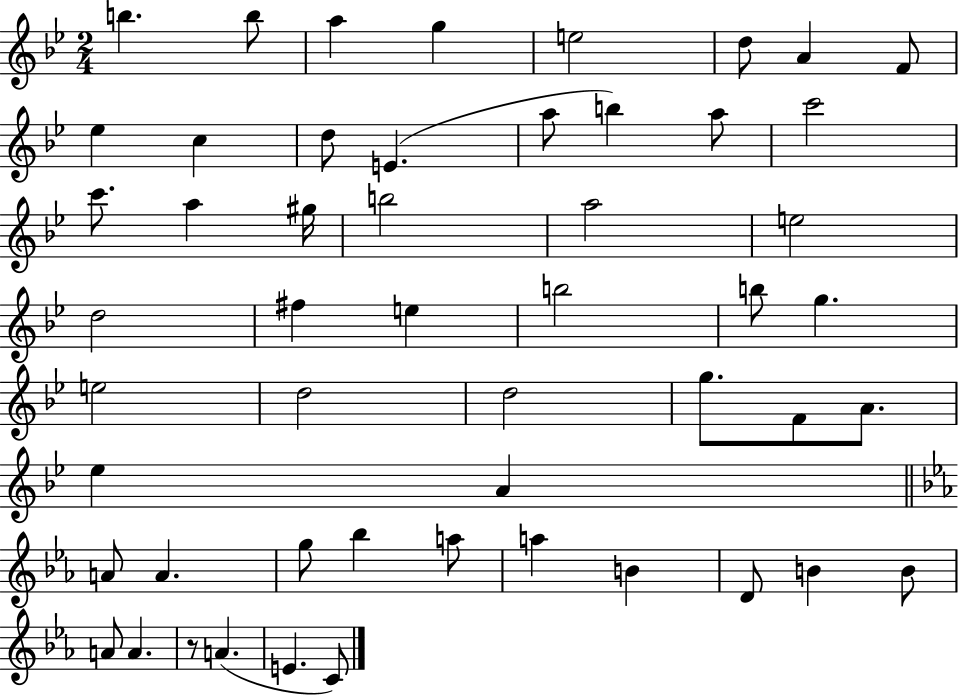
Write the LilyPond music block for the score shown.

{
  \clef treble
  \numericTimeSignature
  \time 2/4
  \key bes \major
  b''4. b''8 | a''4 g''4 | e''2 | d''8 a'4 f'8 | \break ees''4 c''4 | d''8 e'4.( | a''8 b''4) a''8 | c'''2 | \break c'''8. a''4 gis''16 | b''2 | a''2 | e''2 | \break d''2 | fis''4 e''4 | b''2 | b''8 g''4. | \break e''2 | d''2 | d''2 | g''8. f'8 a'8. | \break ees''4 a'4 | \bar "||" \break \key ees \major a'8 a'4. | g''8 bes''4 a''8 | a''4 b'4 | d'8 b'4 b'8 | \break a'8 a'4. | r8 a'4.( | e'4. c'8) | \bar "|."
}